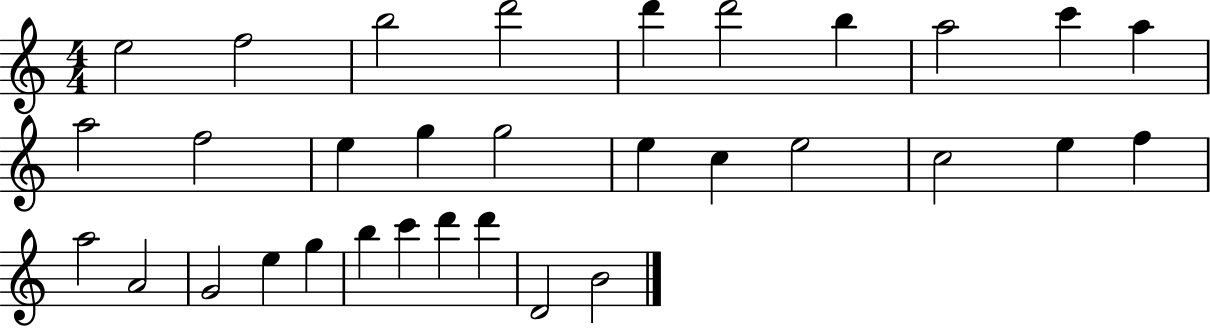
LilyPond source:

{
  \clef treble
  \numericTimeSignature
  \time 4/4
  \key c \major
  e''2 f''2 | b''2 d'''2 | d'''4 d'''2 b''4 | a''2 c'''4 a''4 | \break a''2 f''2 | e''4 g''4 g''2 | e''4 c''4 e''2 | c''2 e''4 f''4 | \break a''2 a'2 | g'2 e''4 g''4 | b''4 c'''4 d'''4 d'''4 | d'2 b'2 | \break \bar "|."
}